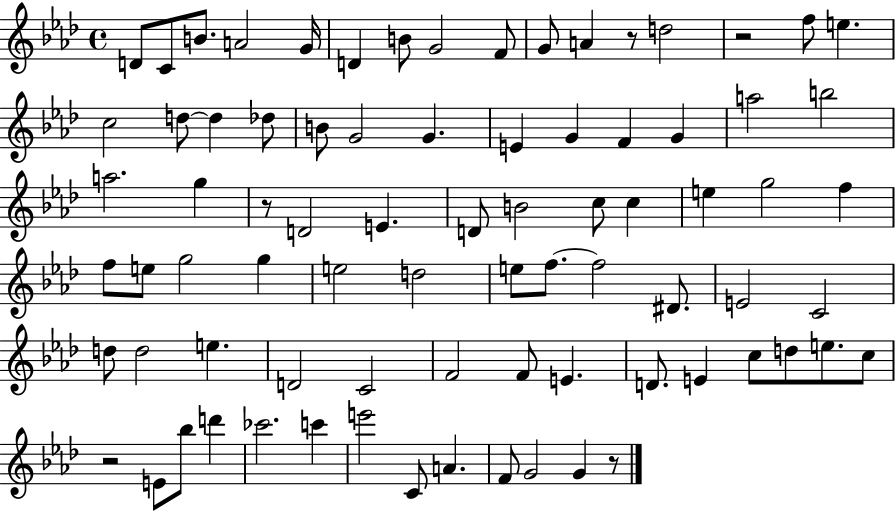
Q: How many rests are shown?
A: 5